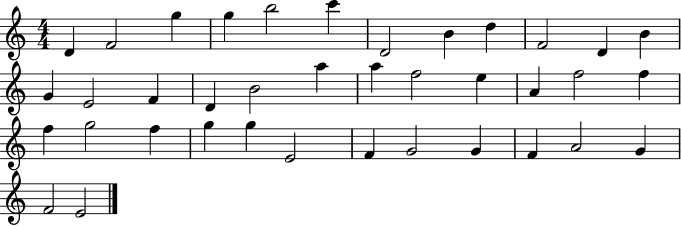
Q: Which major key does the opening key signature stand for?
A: C major